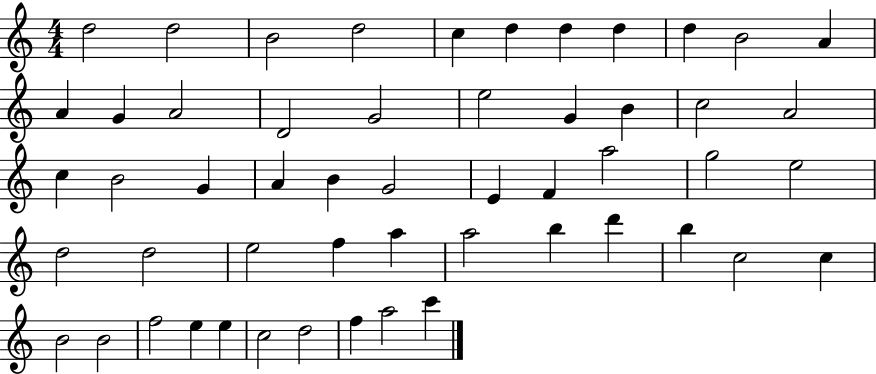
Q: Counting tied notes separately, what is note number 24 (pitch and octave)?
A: G4